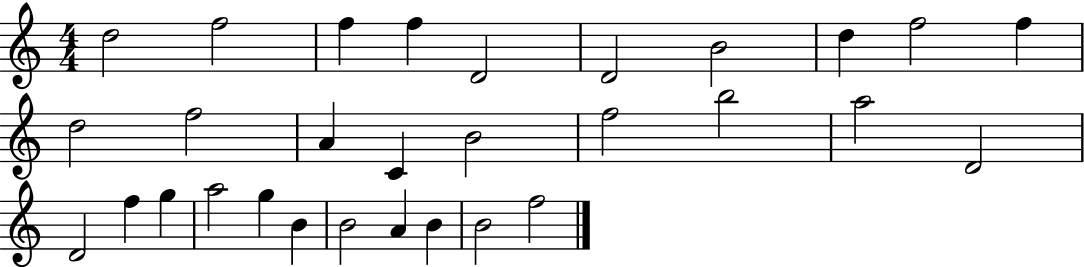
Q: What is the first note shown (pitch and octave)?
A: D5